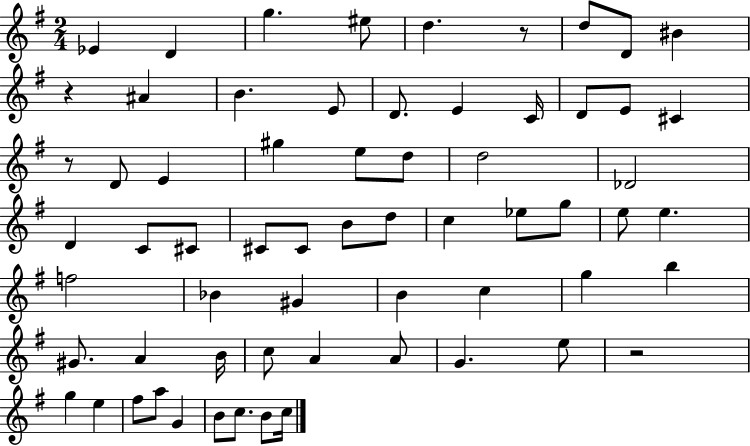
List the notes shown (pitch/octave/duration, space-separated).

Eb4/q D4/q G5/q. E#5/e D5/q. R/e D5/e D4/e B#4/q R/q A#4/q B4/q. E4/e D4/e. E4/q C4/s D4/e E4/e C#4/q R/e D4/e E4/q G#5/q E5/e D5/e D5/h Db4/h D4/q C4/e C#4/e C#4/e C#4/e B4/e D5/e C5/q Eb5/e G5/e E5/e E5/q. F5/h Bb4/q G#4/q B4/q C5/q G5/q B5/q G#4/e. A4/q B4/s C5/e A4/q A4/e G4/q. E5/e R/h G5/q E5/q F#5/e A5/e G4/q B4/e C5/e. B4/e C5/s